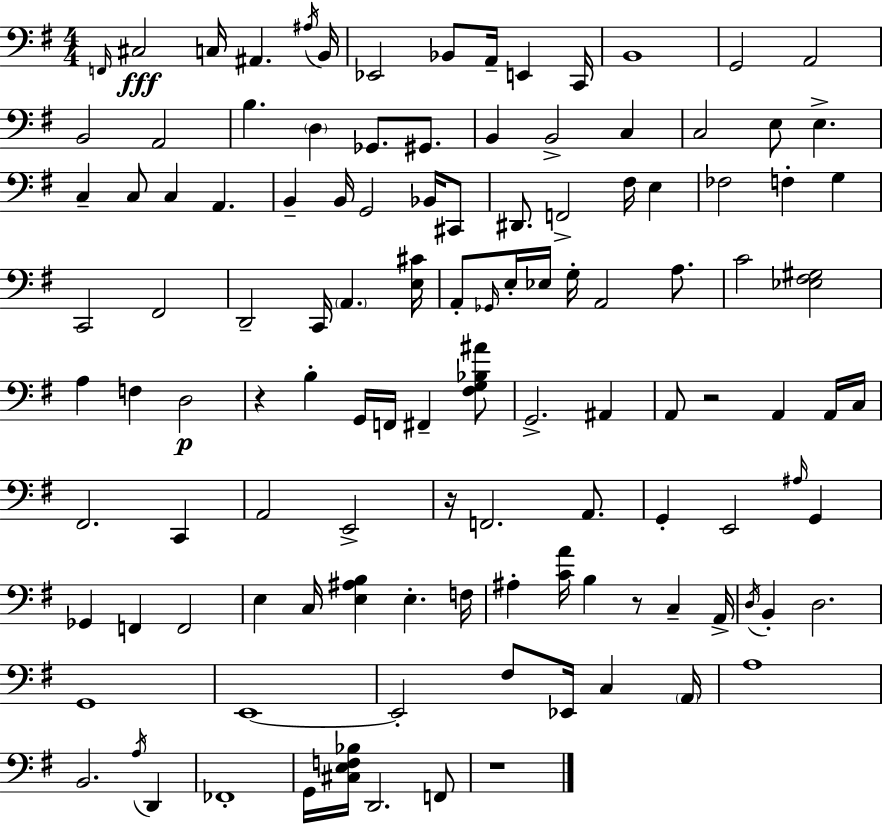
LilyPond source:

{
  \clef bass
  \numericTimeSignature
  \time 4/4
  \key e \minor
  \grace { f,16 }\fff cis2 c16 ais,4. \acciaccatura { ais16 } b,16 | ees,2 bes,8 a,16-- e,4 c,16 | b,1 | g,2 a,2 | \break b,2 a,2 | b4. \parenthesize d4 ges,8. gis,8. | b,4 b,2-> c4 | c2 e8 e4.-> | \break c4-- c8 c4 a,4. | b,4-- b,16 g,2 bes,16 cis,8 | dis,8. f,2-> fis16 e4 | fes2 f4-. g4 | \break c,2 fis,2 | d,2-- c,16 \parenthesize a,4. <e cis'>16 | a,8-. \grace { ges,16 } e16-. ees16 g16-. a,2 a8. | c'2 <ees fis gis>2 | \break a4 f4 d2\p | r4 b4-. g,16 f,16 fis,4-- <fis g bes ais'>8 | g,2.-> ais,4 | a,8 r2 a,4 a,16 c16 | \break fis,2. c,4 | a,2 e,2-> | r16 f,2. a,8. | g,4-. e,2 \grace { ais16 } g,4 | \break ges,4 f,4 f,2 | e4 c16 <e ais b>4 e4.-. f16 | ais4-. <c' a'>16 b4 r8 c4-- a,16-> | \acciaccatura { d16 } b,4-. d2. | \break g,1 | e,1~ | e,2-. fis8 ees,16 c4 \parenthesize a,16 | a1 | \break b,2. \acciaccatura { a16 } d,4 | fes,1-. | g,16 <cis e f bes>16 d,2. f,8 | r1 | \break \bar "|."
}